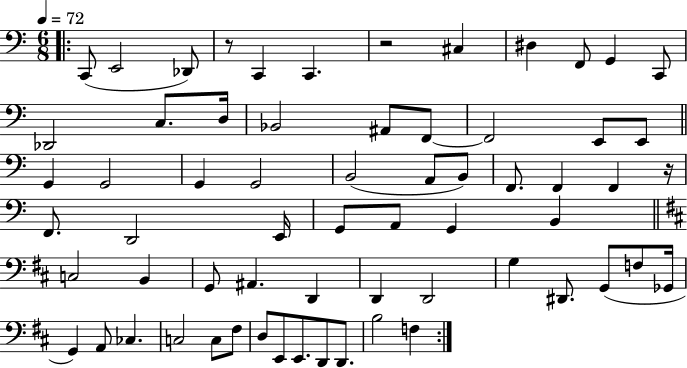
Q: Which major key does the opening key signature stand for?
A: C major